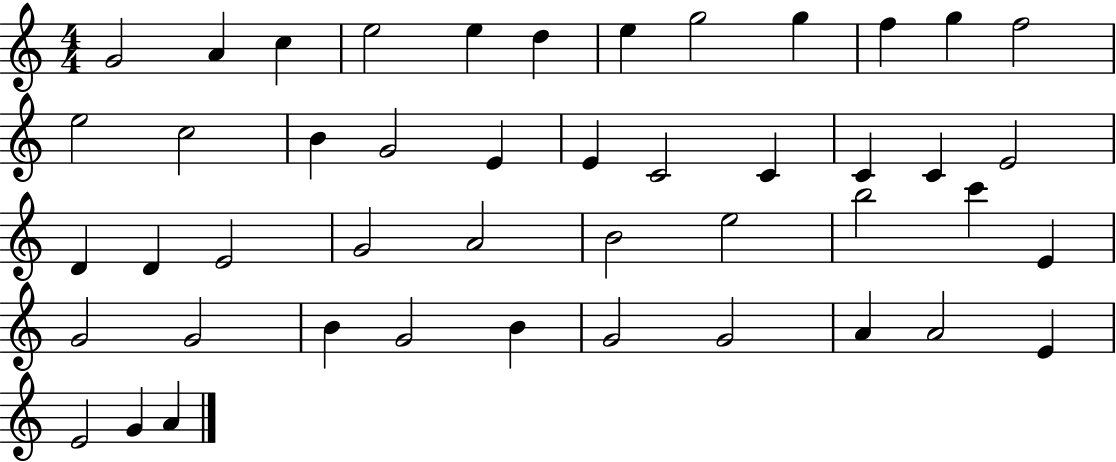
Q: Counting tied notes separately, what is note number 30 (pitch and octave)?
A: E5